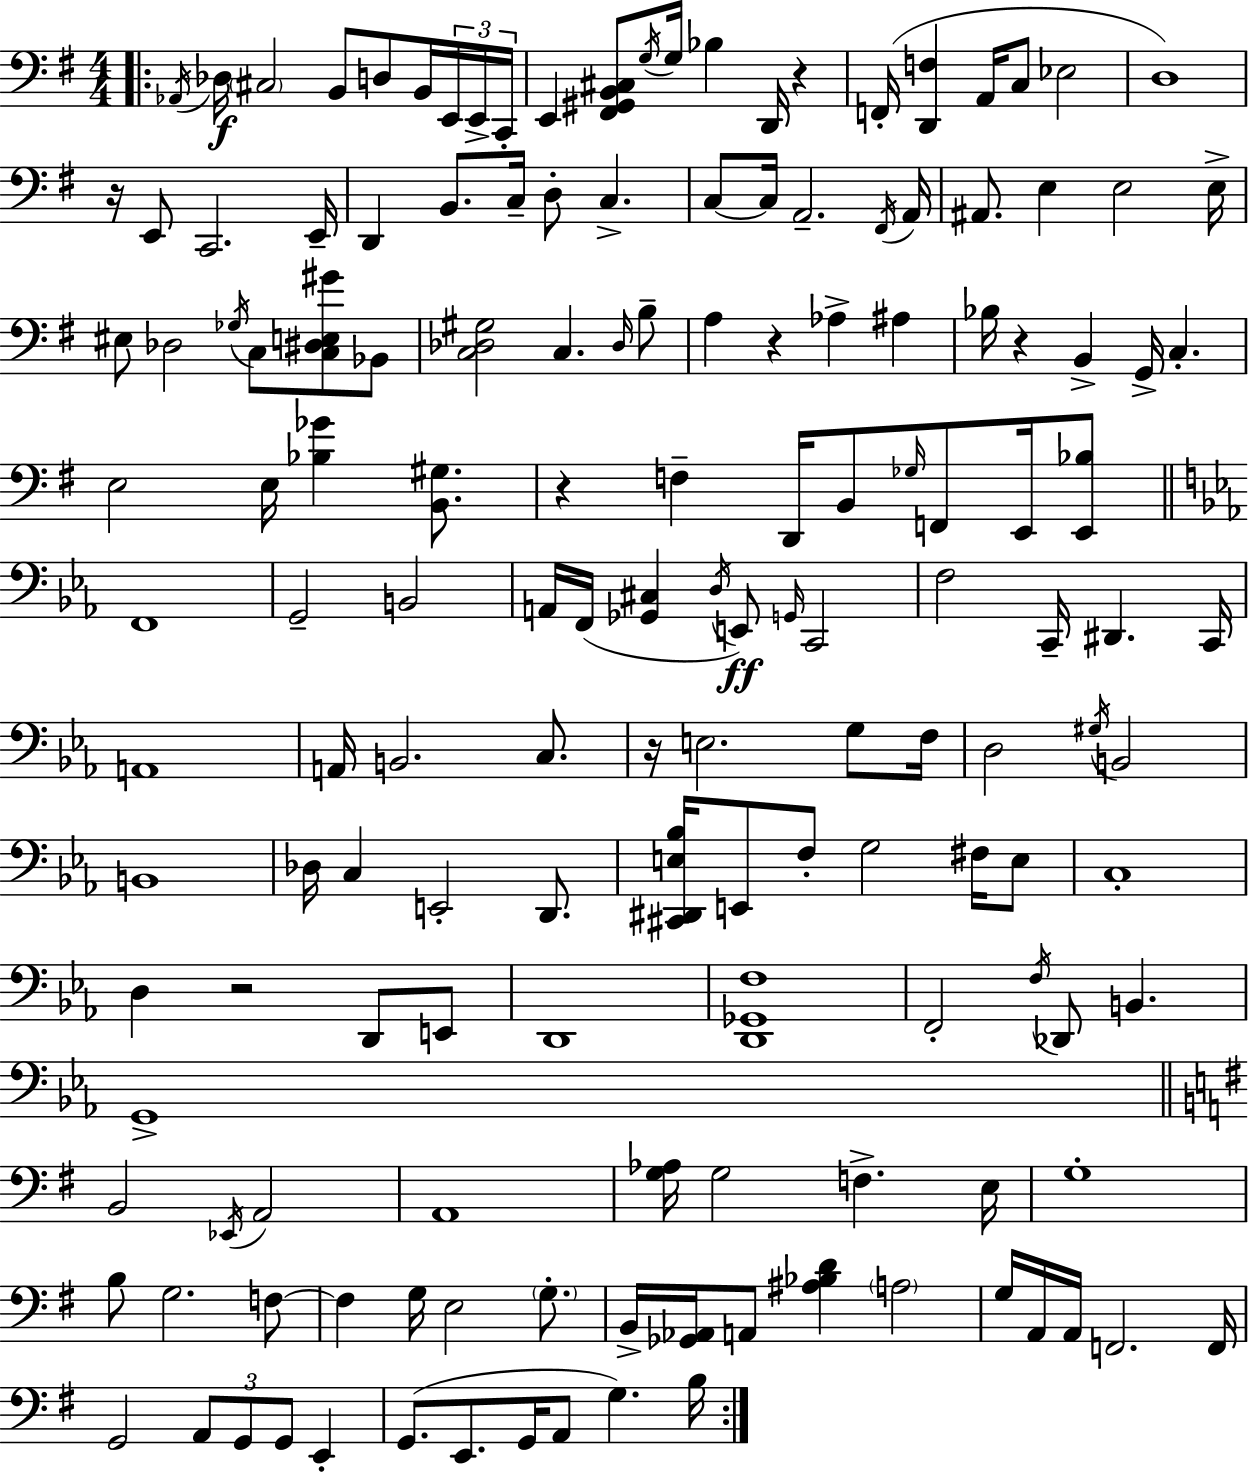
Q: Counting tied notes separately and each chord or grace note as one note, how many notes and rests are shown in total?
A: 156